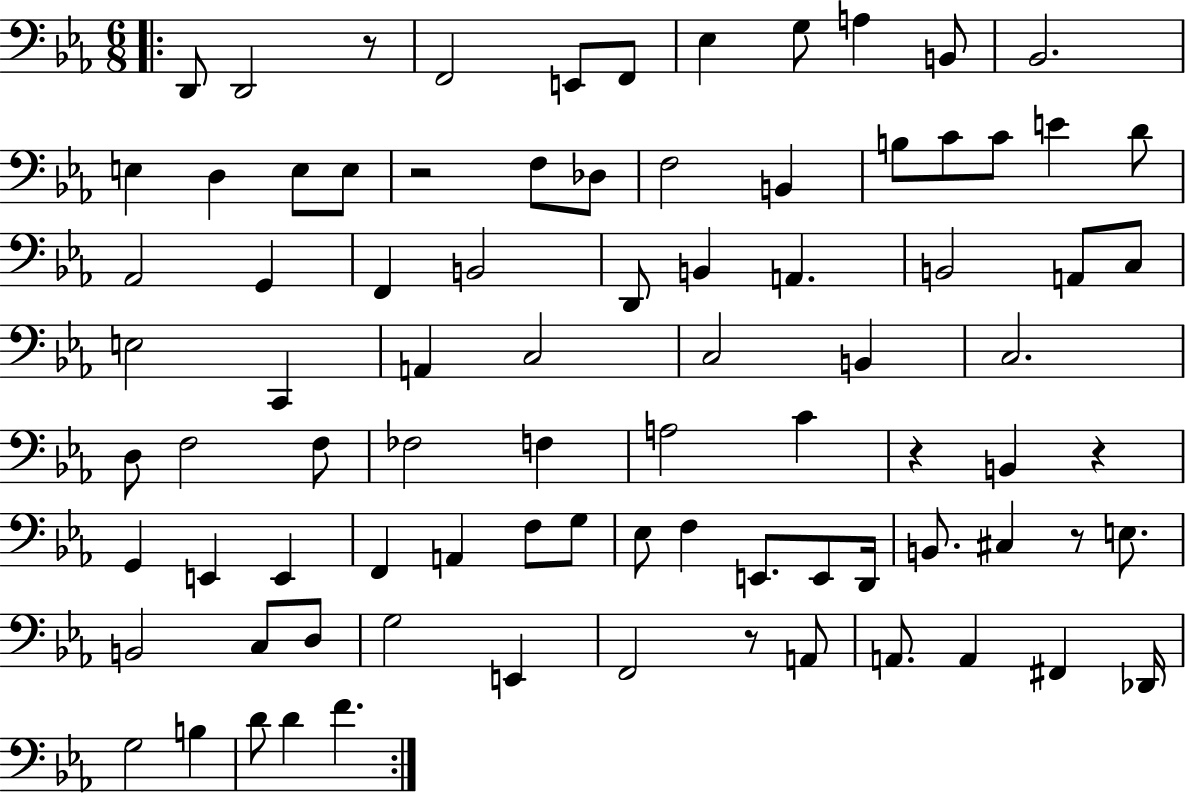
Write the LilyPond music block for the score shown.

{
  \clef bass
  \numericTimeSignature
  \time 6/8
  \key ees \major
  \repeat volta 2 { \bar ".|:" d,8 d,2 r8 | f,2 e,8 f,8 | ees4 g8 a4 b,8 | bes,2. | \break e4 d4 e8 e8 | r2 f8 des8 | f2 b,4 | b8 c'8 c'8 e'4 d'8 | \break aes,2 g,4 | f,4 b,2 | d,8 b,4 a,4. | b,2 a,8 c8 | \break e2 c,4 | a,4 c2 | c2 b,4 | c2. | \break d8 f2 f8 | fes2 f4 | a2 c'4 | r4 b,4 r4 | \break g,4 e,4 e,4 | f,4 a,4 f8 g8 | ees8 f4 e,8. e,8 d,16 | b,8. cis4 r8 e8. | \break b,2 c8 d8 | g2 e,4 | f,2 r8 a,8 | a,8. a,4 fis,4 des,16 | \break g2 b4 | d'8 d'4 f'4. | }
}